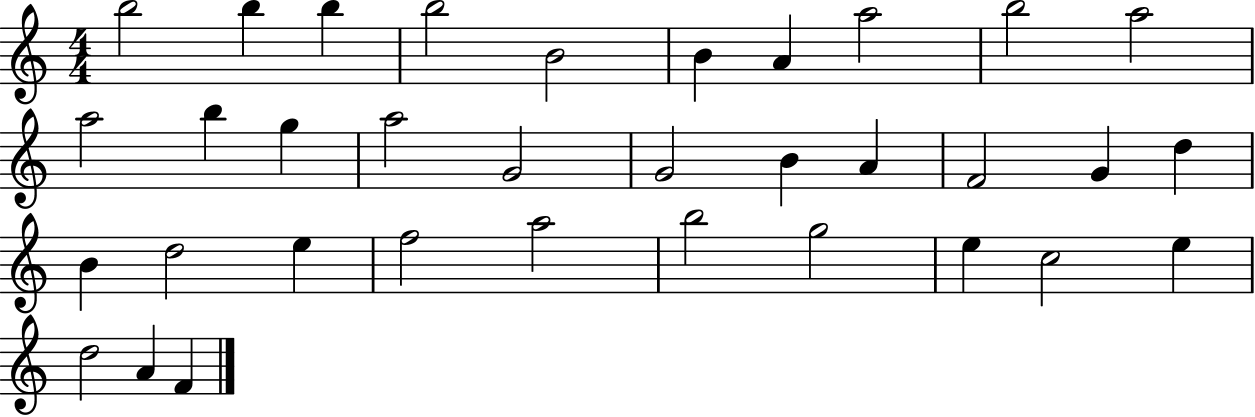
B5/h B5/q B5/q B5/h B4/h B4/q A4/q A5/h B5/h A5/h A5/h B5/q G5/q A5/h G4/h G4/h B4/q A4/q F4/h G4/q D5/q B4/q D5/h E5/q F5/h A5/h B5/h G5/h E5/q C5/h E5/q D5/h A4/q F4/q